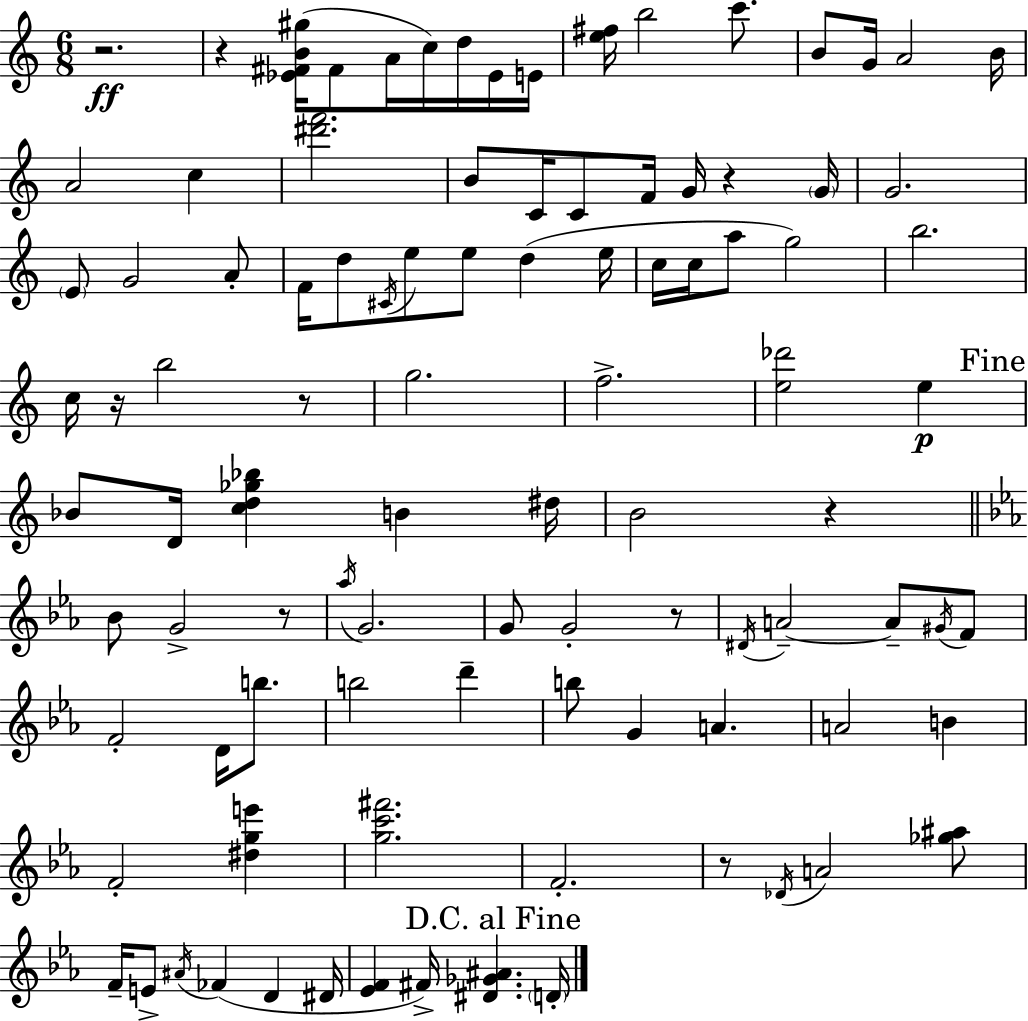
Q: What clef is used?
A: treble